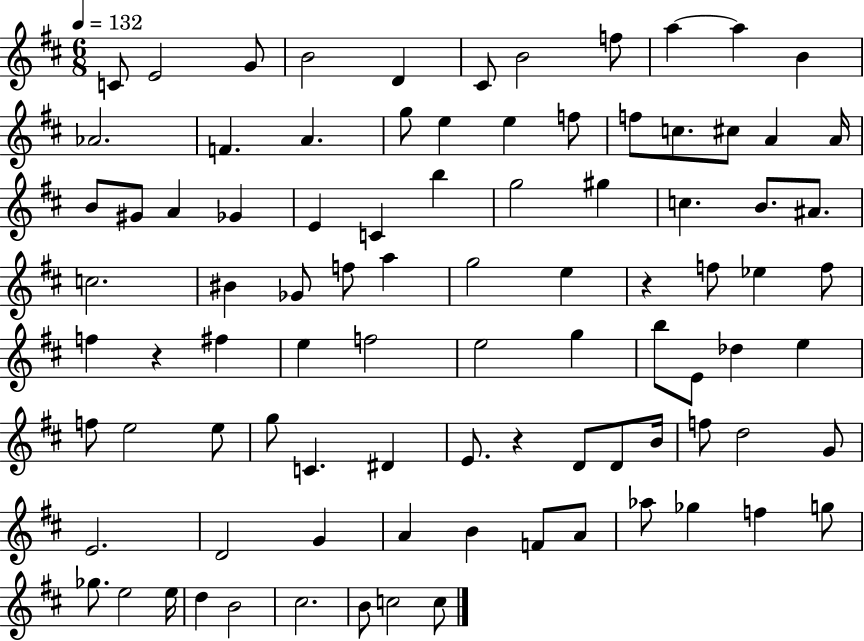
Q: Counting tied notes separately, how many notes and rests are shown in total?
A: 91